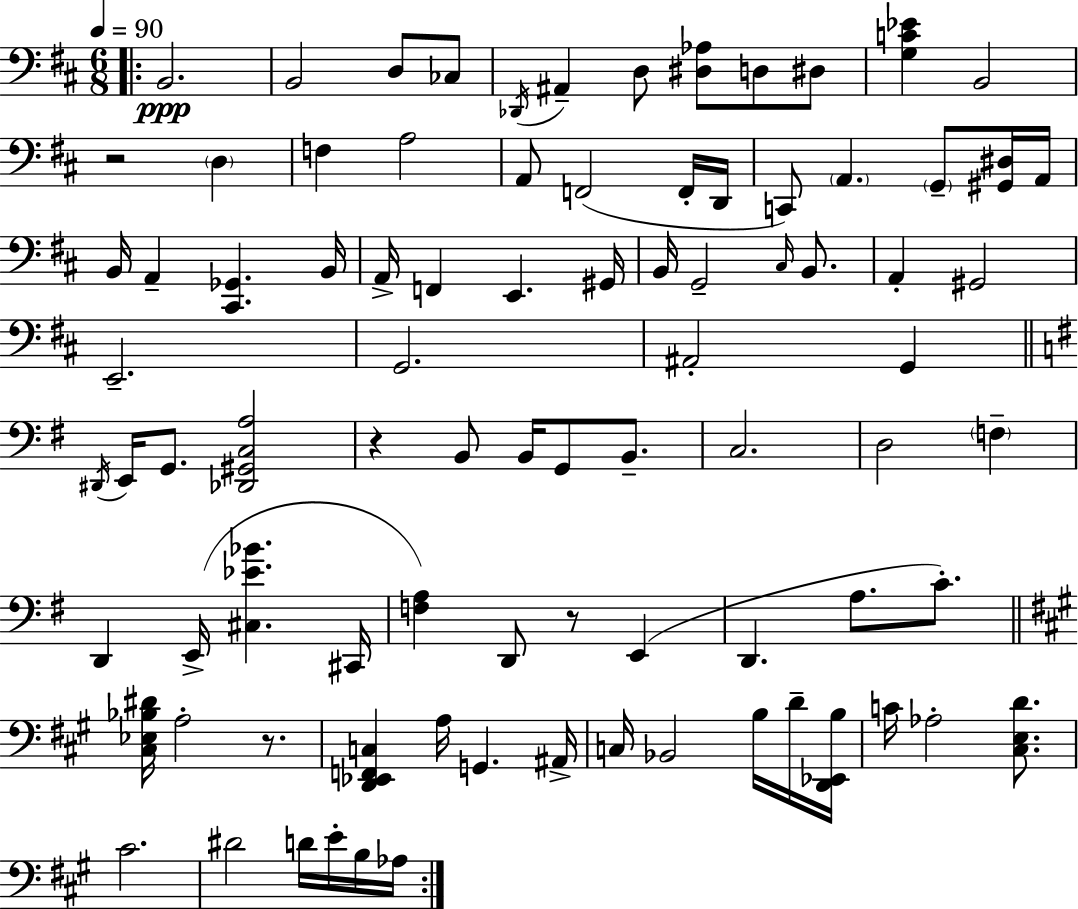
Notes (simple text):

B2/h. B2/h D3/e Cb3/e {Db2/s} A#2/q D3/e [D#3,Ab3]/e D3/e D#3/e [G3,C4,Eb4]/q B2/h R/h D3/q F3/q A3/h A2/e F2/h F2/s D2/s C2/e A2/q. G2/e [G#2,D#3]/s A2/s B2/s A2/q [C#2,Gb2]/q. B2/s A2/s F2/q E2/q. G#2/s B2/s G2/h {C#3/s} B2/e. A2/q G#2/h E2/h. G2/h. A#2/h G2/q {D#2/s} E2/s G2/e. [Db2,G#2,C3,A3]/h R/q B2/e B2/s G2/e B2/e. C3/h. D3/h F3/q D2/q E2/s [C#3,Eb4,Bb4]/q. C#2/s [F3,A3]/q D2/e R/e E2/q D2/q. A3/e. C4/e. [C#3,Eb3,Bb3,D#4]/s A3/h R/e. [D2,Eb2,F2,C3]/q A3/s G2/q. A#2/s C3/s Bb2/h B3/s D4/s [D2,Eb2,B3]/s C4/s Ab3/h [C#3,E3,D4]/e. C#4/h. D#4/h D4/s E4/s B3/s Ab3/s